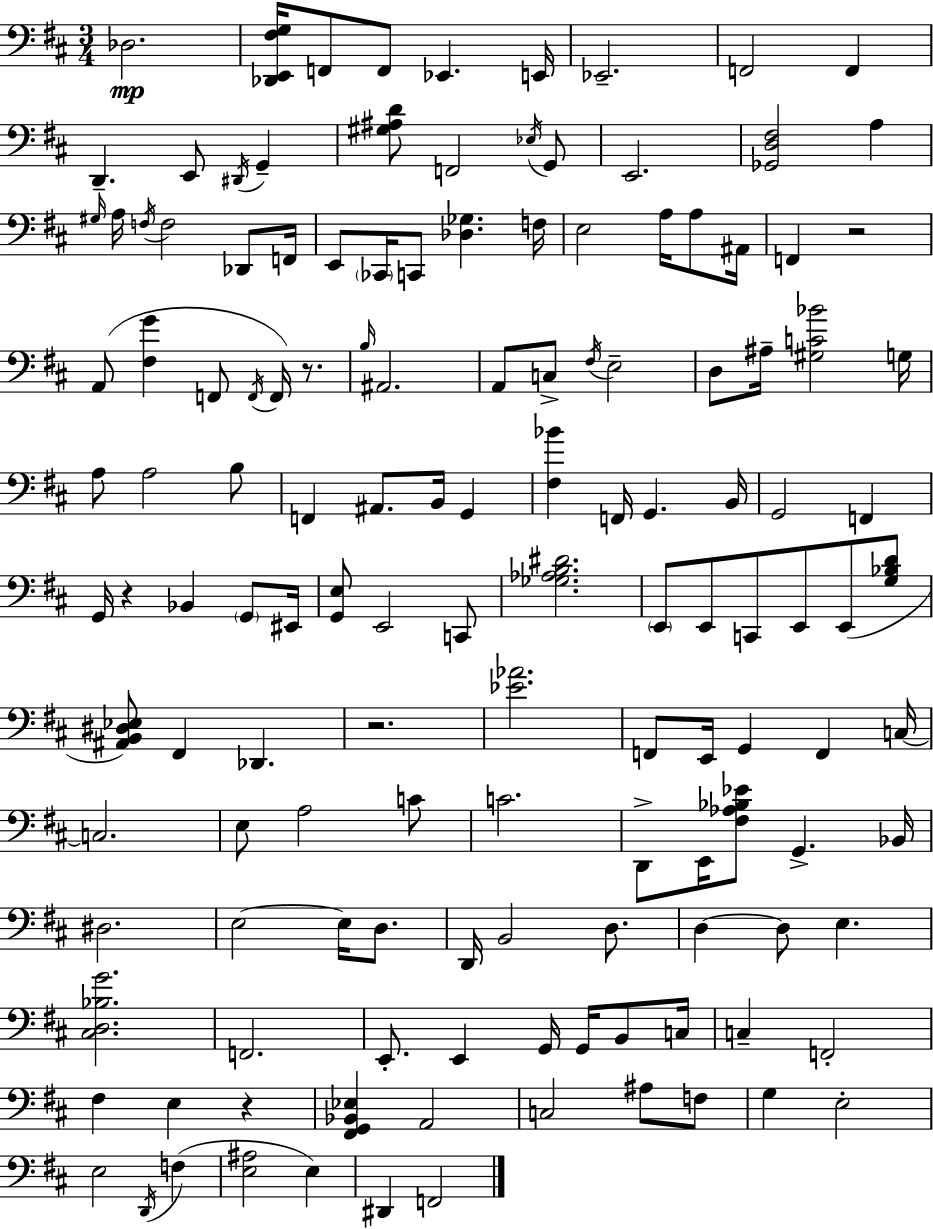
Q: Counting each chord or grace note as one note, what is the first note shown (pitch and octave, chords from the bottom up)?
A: Db3